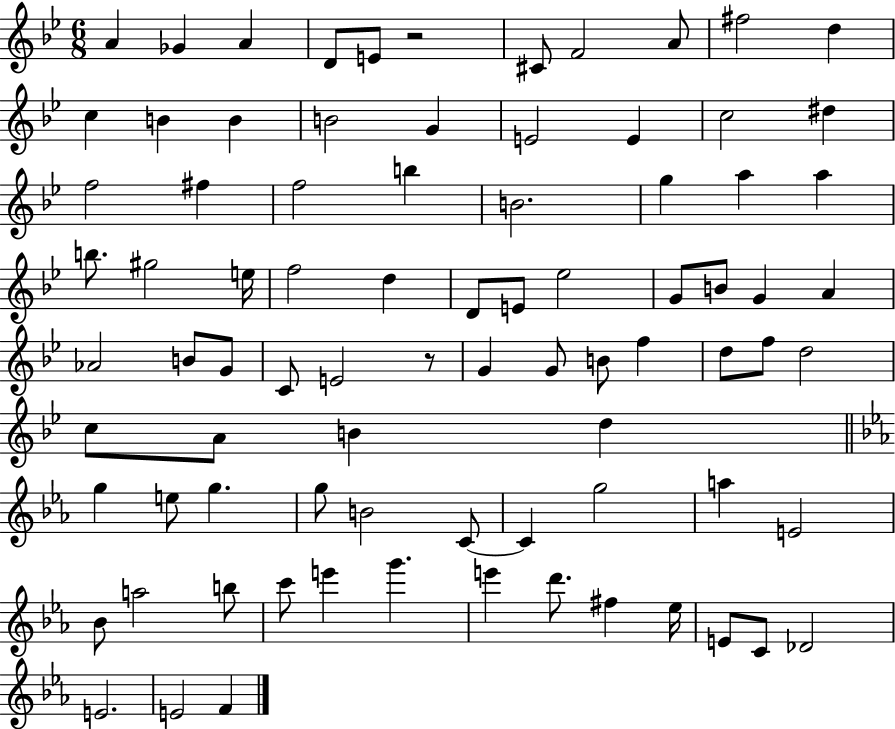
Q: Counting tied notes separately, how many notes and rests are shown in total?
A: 83